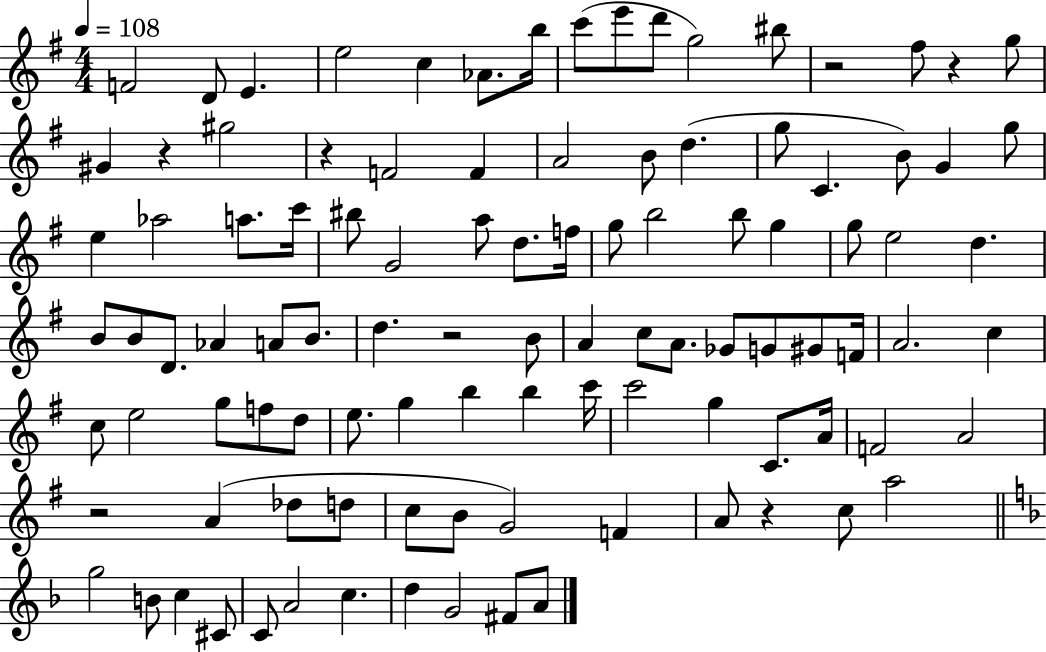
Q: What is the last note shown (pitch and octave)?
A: A4